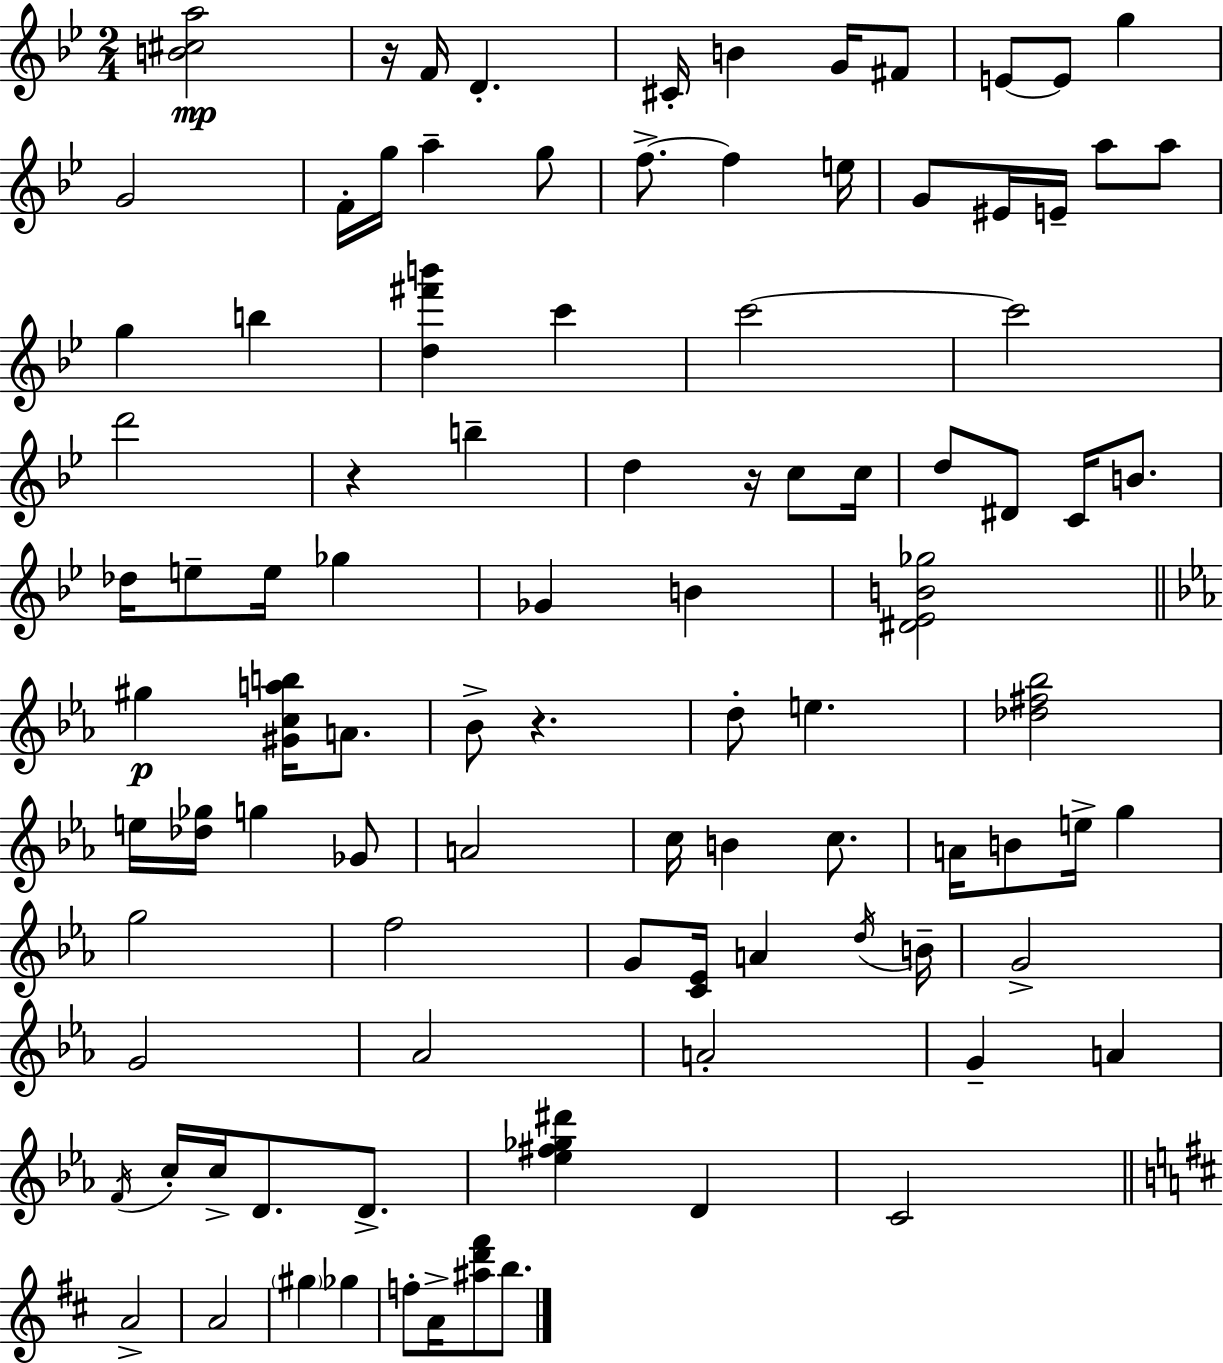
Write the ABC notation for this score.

X:1
T:
M:2/4
L:1/8
K:Bb
!mp![=B^ca]4 | z/2 F/2 .D3 | .^C/2 =B2 G/2 ^F | =E- =E g2 |
G4 | .F/2 g/2 !tenuto!a2 g | !accent!f3/2- f2 =e/2 | G ^E/2 !tenuto!=E/2 a a |
g2 =b2 | [d^f'=b']2 c'2 | c'4- | c'4 |
d'4 | z2 !tenuto!=b2 | d2 z/2 c c/2 | d ^D C/2 =B3/2 |
_d/2 !tenuto!=e =e/2 _g2 | _G2 =B2 | [^DE=B_g]4 ||
K:Eb
!p!^g2 [^Gc=a=b]/2 =A3/2 | !accent!B z3 | .d =e3 | [_d^fb]4 |
=e/2 [_d_g]/2 =g2 _G | =A4 | c/2 =B2 c3/2 | =A/2 =B !accent!=e/2 g2 |
g4 | f4 | G [CE]/2 =A2 {/d/2} !tenuto!=B/2 | !accent!G4 |
G4 | A4 | .=A4 | !tenuto!G2 =A2 |
{/F/2} .c/2 !accent!c/2 D3/2 !accent!D3/2 | [e^f_g^d']2 =D2 | C4 ||
K:D
!accent!A4 | A4 | ^g2 _g2 | .=f !accent!A/2 [^ad'^f'] b3/2 |]